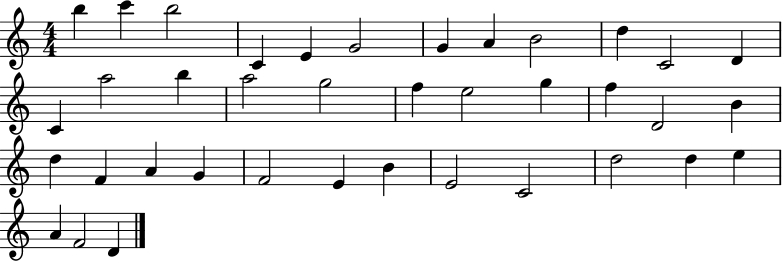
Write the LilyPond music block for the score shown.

{
  \clef treble
  \numericTimeSignature
  \time 4/4
  \key c \major
  b''4 c'''4 b''2 | c'4 e'4 g'2 | g'4 a'4 b'2 | d''4 c'2 d'4 | \break c'4 a''2 b''4 | a''2 g''2 | f''4 e''2 g''4 | f''4 d'2 b'4 | \break d''4 f'4 a'4 g'4 | f'2 e'4 b'4 | e'2 c'2 | d''2 d''4 e''4 | \break a'4 f'2 d'4 | \bar "|."
}